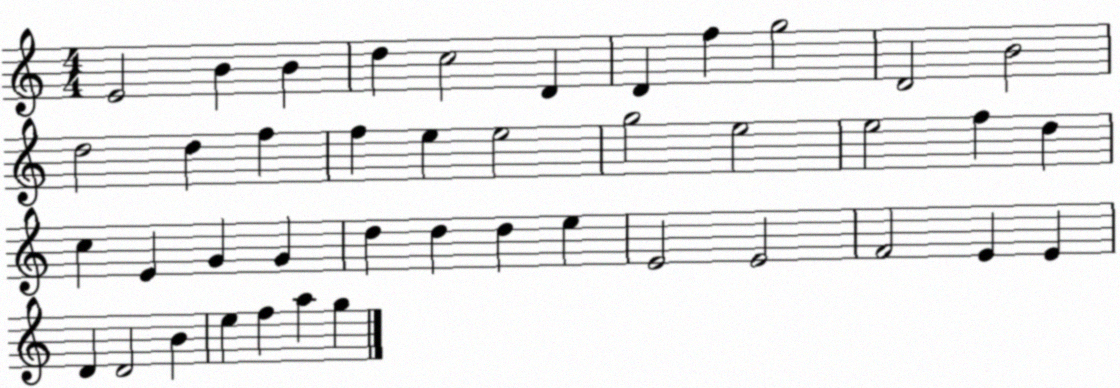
X:1
T:
M:4/4
L:1/8
K:C
E4 B2 B2 | d2 c4 D2 | D2 f2 g4 | D4 B4 |
d4 d2 f2 | f2 e2 e4 | g4 e4 | e4 f2 d2 |
c2 E2 G2 G2 | d2 d2 d2 e2 | E4 E4 | F4 E2 E2 |
D2 D4 B2 | e2 f2 a2 g2 |]